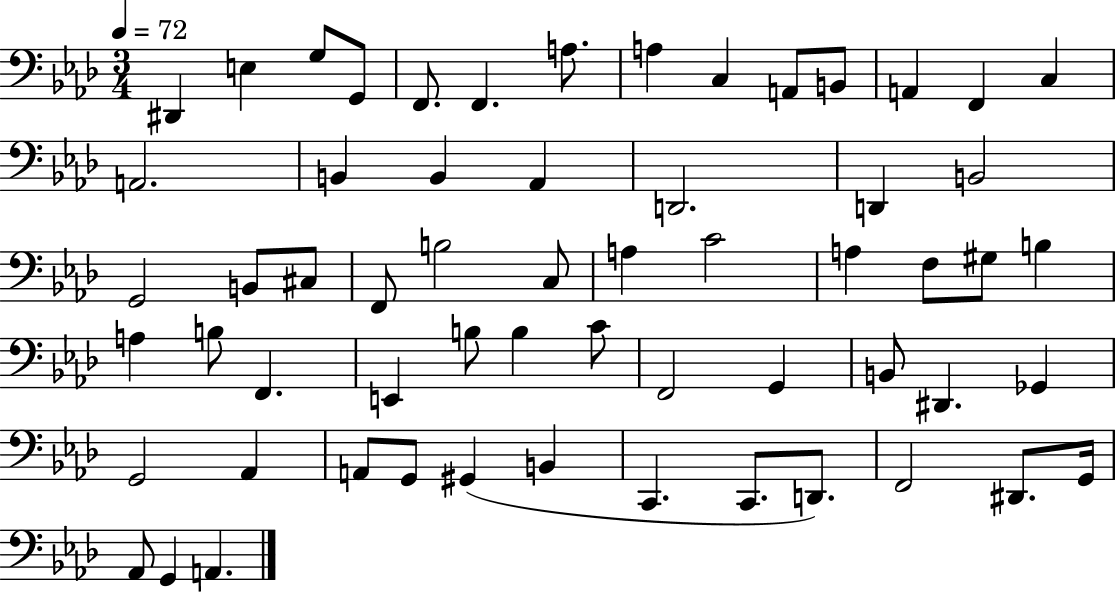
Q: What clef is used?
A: bass